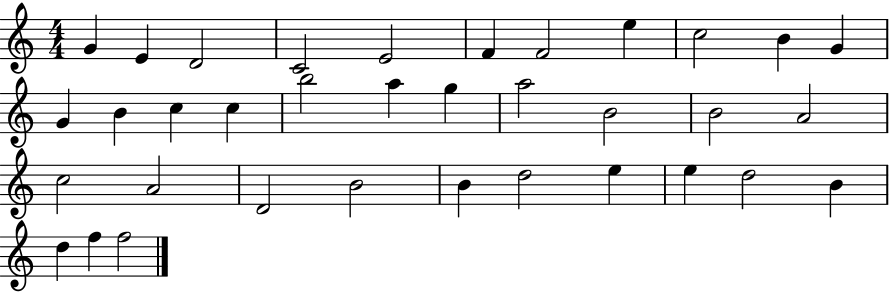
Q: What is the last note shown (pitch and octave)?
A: F5